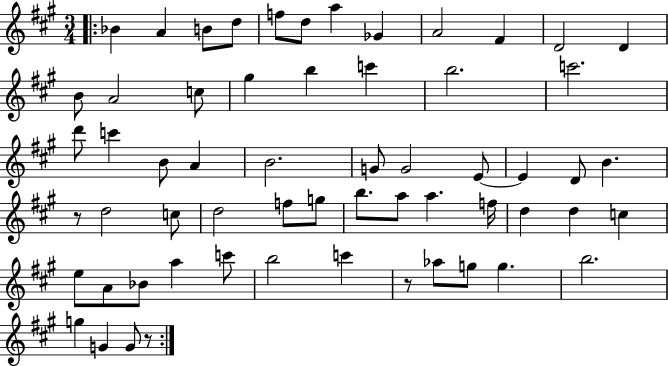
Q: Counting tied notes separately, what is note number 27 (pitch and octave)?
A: G4